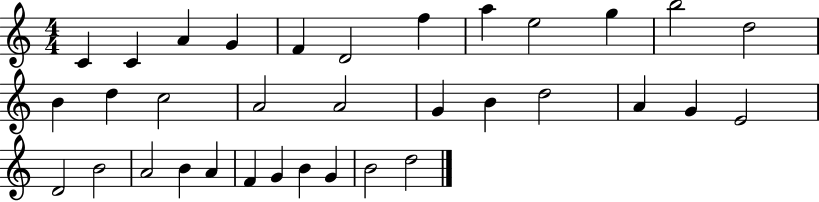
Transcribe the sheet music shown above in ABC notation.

X:1
T:
M:4/4
L:1/8
K:C
C2 C2 A2 G2 | F2 D4 f2 | a2 e4 g2 | b4 d4 |
B2 d2 c4 | A4 A4 | G2 B2 d4 | A2 G2 E4 |
D4 B4 | A4 B2 A2 | F2 G2 B2 G2 | B4 d4 |]